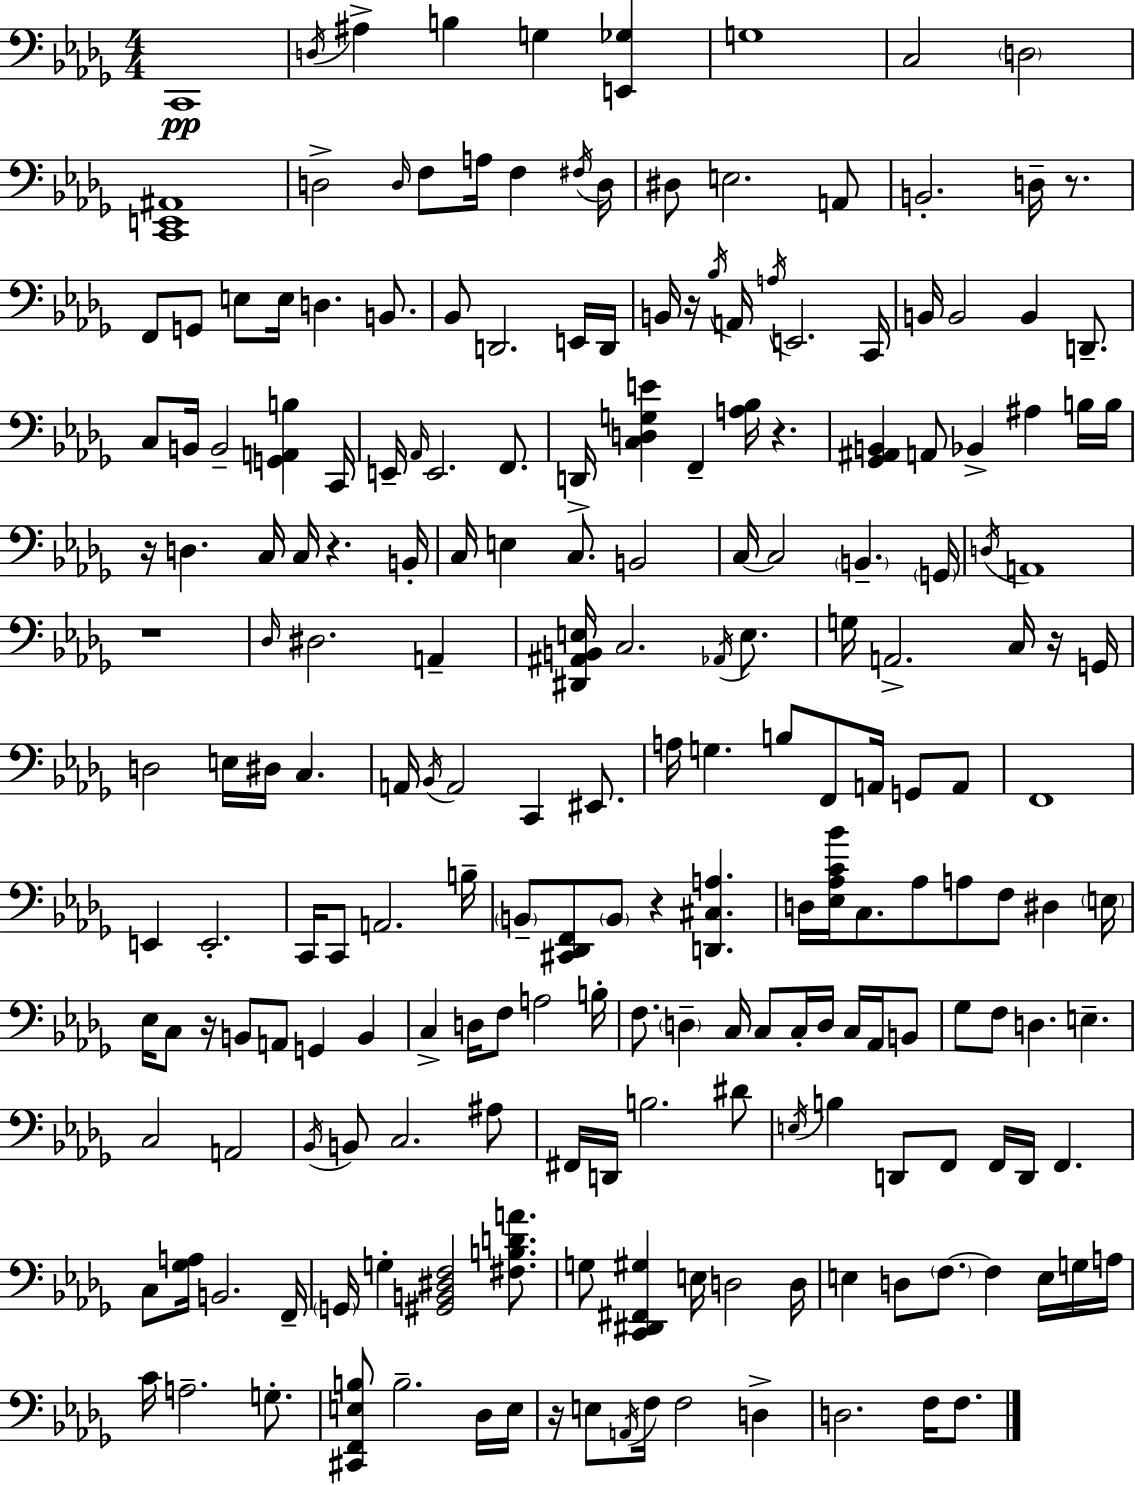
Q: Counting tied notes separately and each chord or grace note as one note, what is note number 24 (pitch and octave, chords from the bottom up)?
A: G2